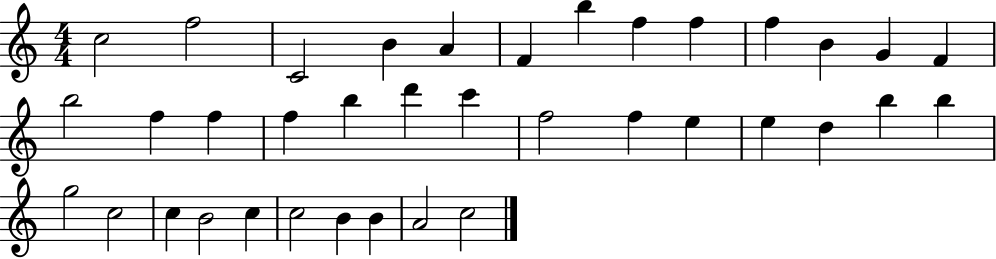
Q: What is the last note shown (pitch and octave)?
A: C5